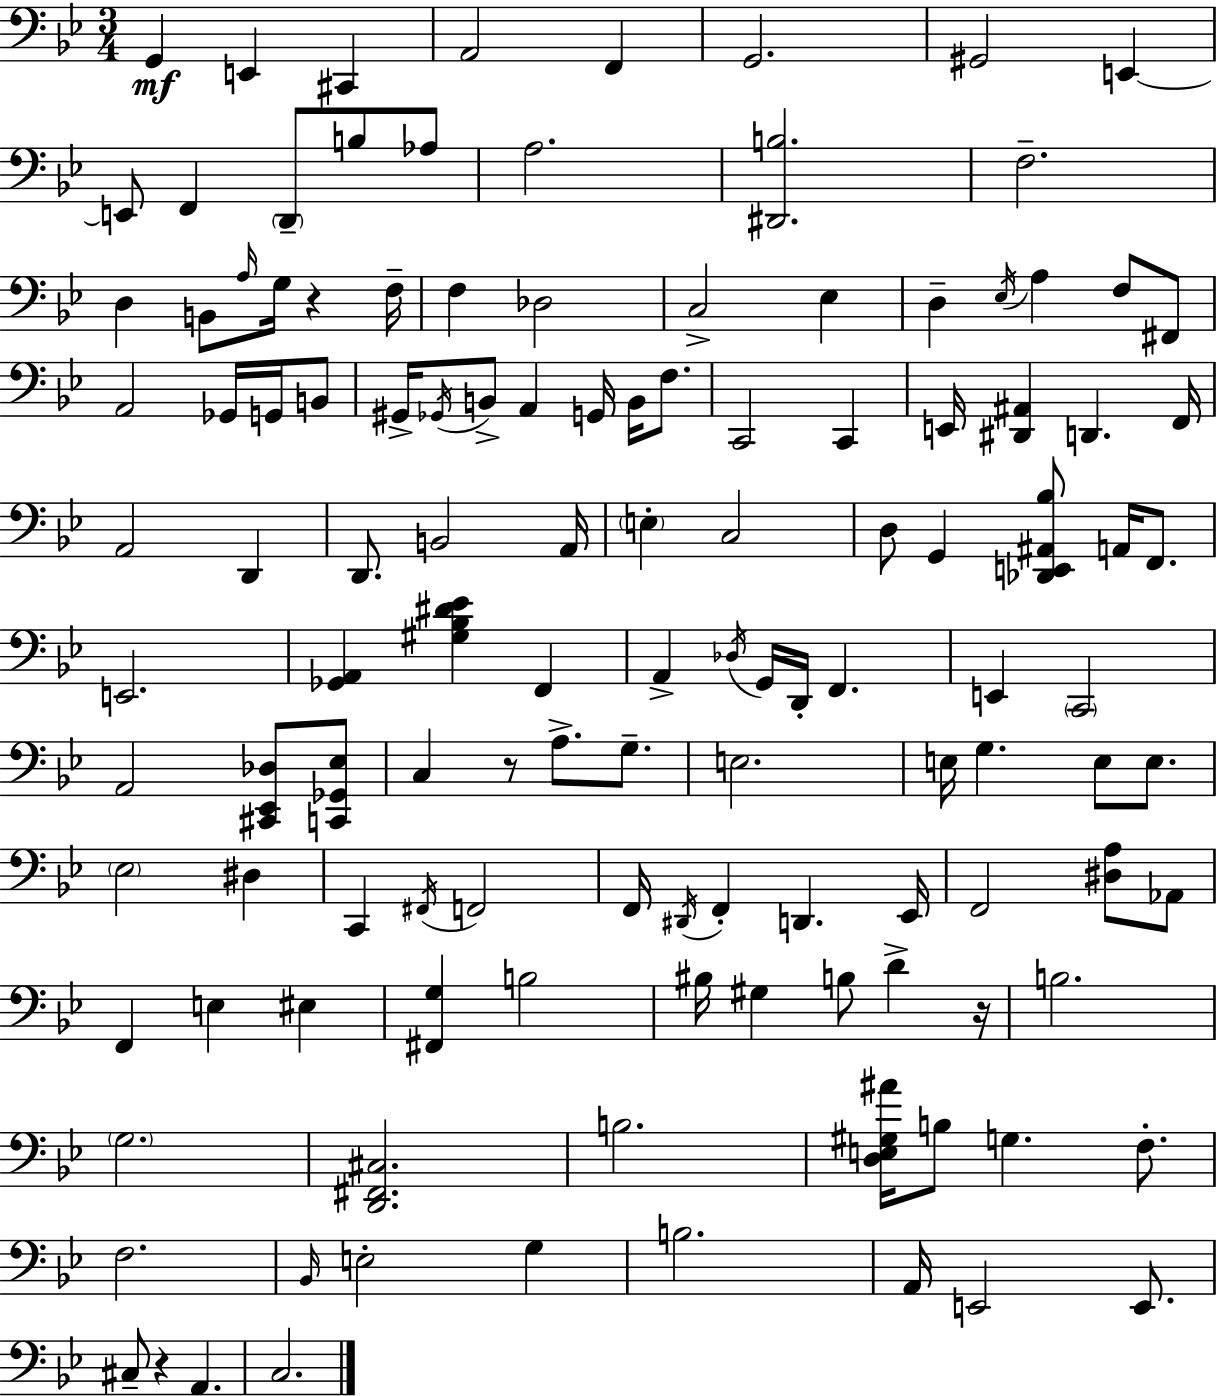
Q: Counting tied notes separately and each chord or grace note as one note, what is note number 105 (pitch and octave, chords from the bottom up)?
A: G3